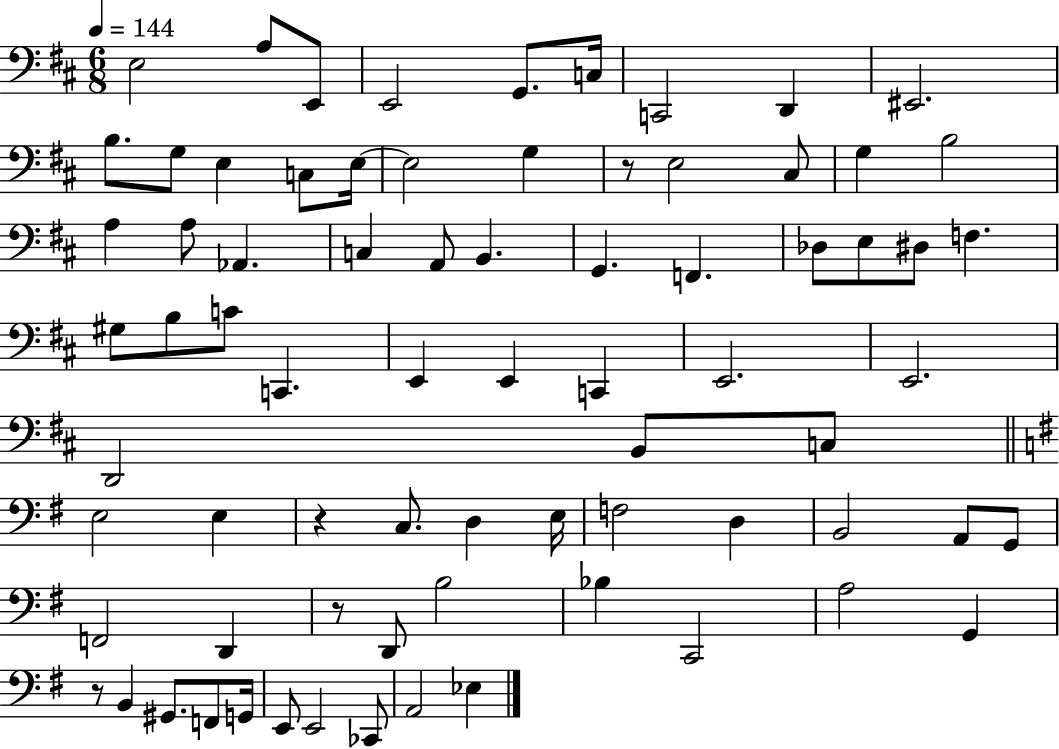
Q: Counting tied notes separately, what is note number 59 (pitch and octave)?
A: Bb3